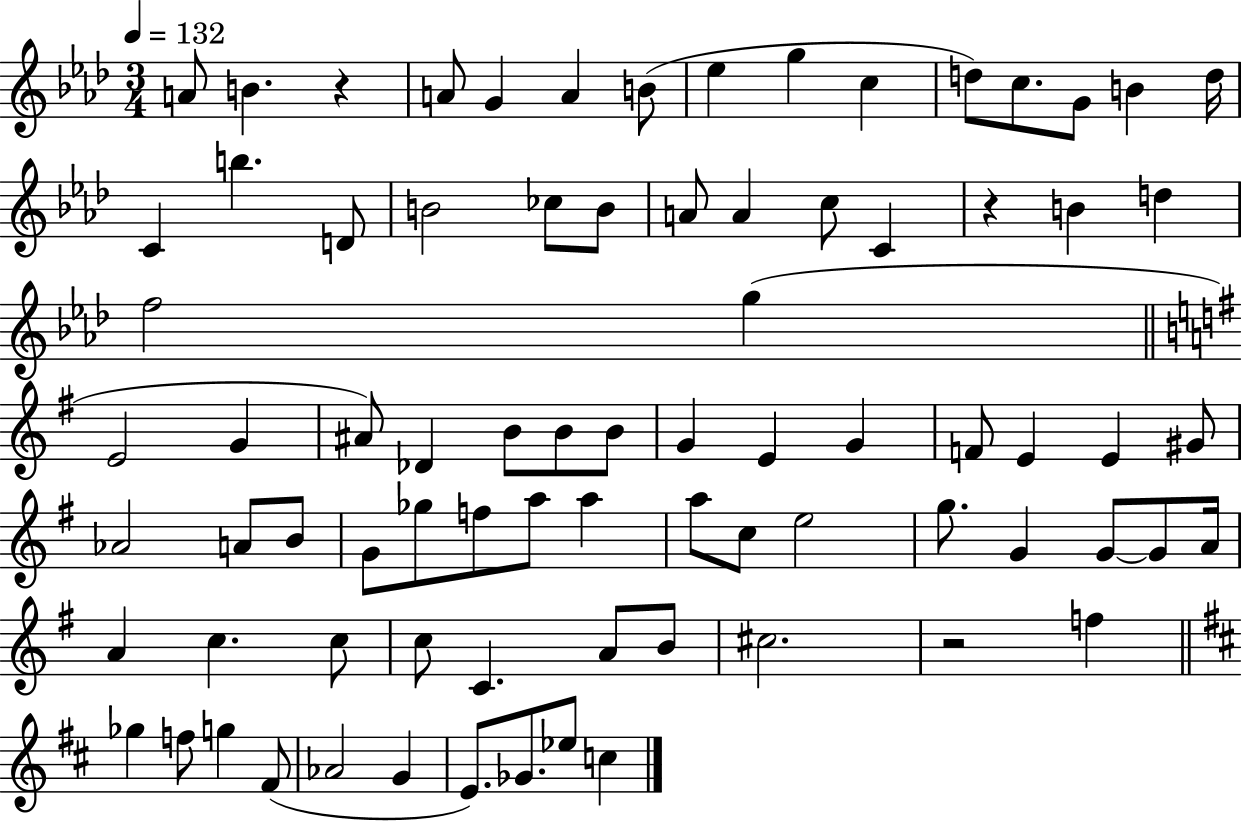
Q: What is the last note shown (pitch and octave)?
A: C5